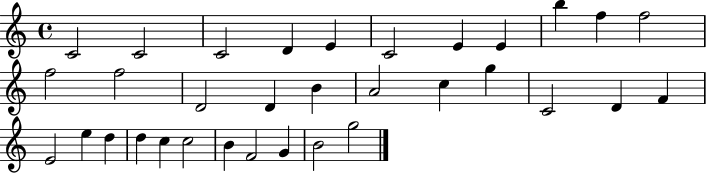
{
  \clef treble
  \time 4/4
  \defaultTimeSignature
  \key c \major
  c'2 c'2 | c'2 d'4 e'4 | c'2 e'4 e'4 | b''4 f''4 f''2 | \break f''2 f''2 | d'2 d'4 b'4 | a'2 c''4 g''4 | c'2 d'4 f'4 | \break e'2 e''4 d''4 | d''4 c''4 c''2 | b'4 f'2 g'4 | b'2 g''2 | \break \bar "|."
}